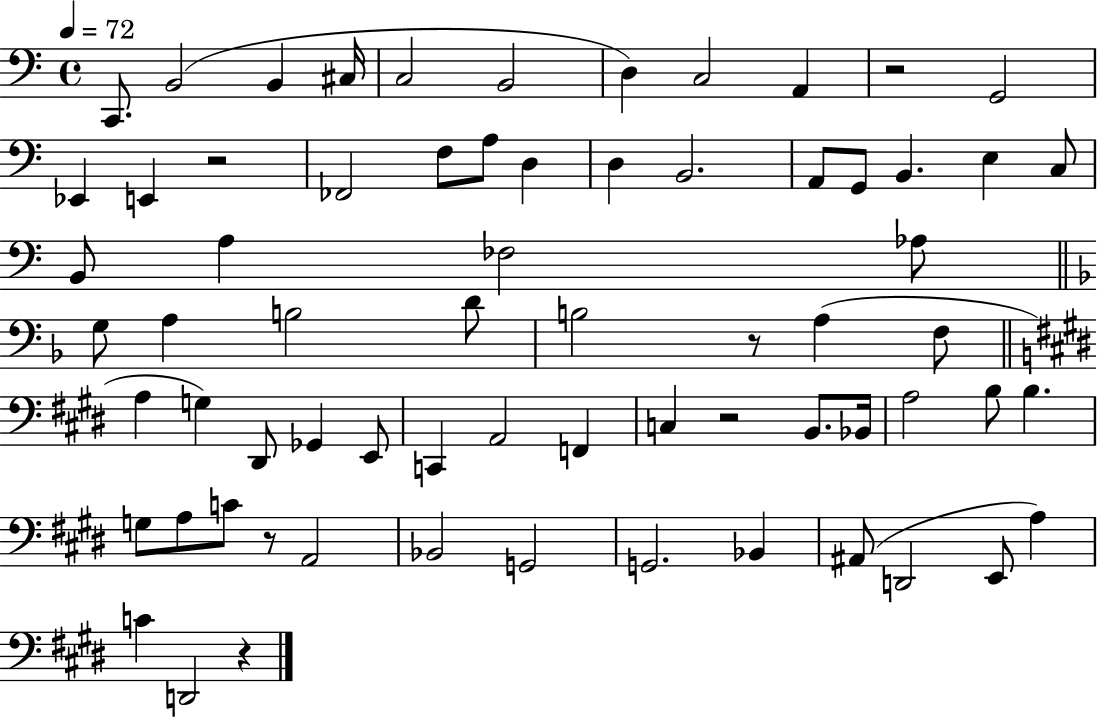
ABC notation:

X:1
T:
M:C
L:1/8
Q:1/4=72
K:C clef=bass
C,,3/2 (B,,4 B,,2 ^C,/2 | C,4 B,,4 | D,2) C,4 A,,2 | z4 G,,4 |
_E,,2 =E,,2 z4 | _F,,4 =F, A, D,2 | D,2 B,,6 | A,, G,, B,,3 E,2 C, |
B,, A,2 _F,4 _A, ||
K:F clef=bass
G, A,2 =B,4 D | =B,4 z (A,2 F, ||
K:E clef=bass
A,2 =G,2) D,, _G,,2 E,, | =C,,2 A,,4 =F,,2 | =C,2 z4 B,,3/2 _B,,/2 | A,4 B, B,3 |
=G, A, =C z A,,4 | _B,,4 =G,,4 | =G,,6 _B,,2 | (^A,, =D,,4 E,, =A,2) |
=C2 =D,,4 z2 |]